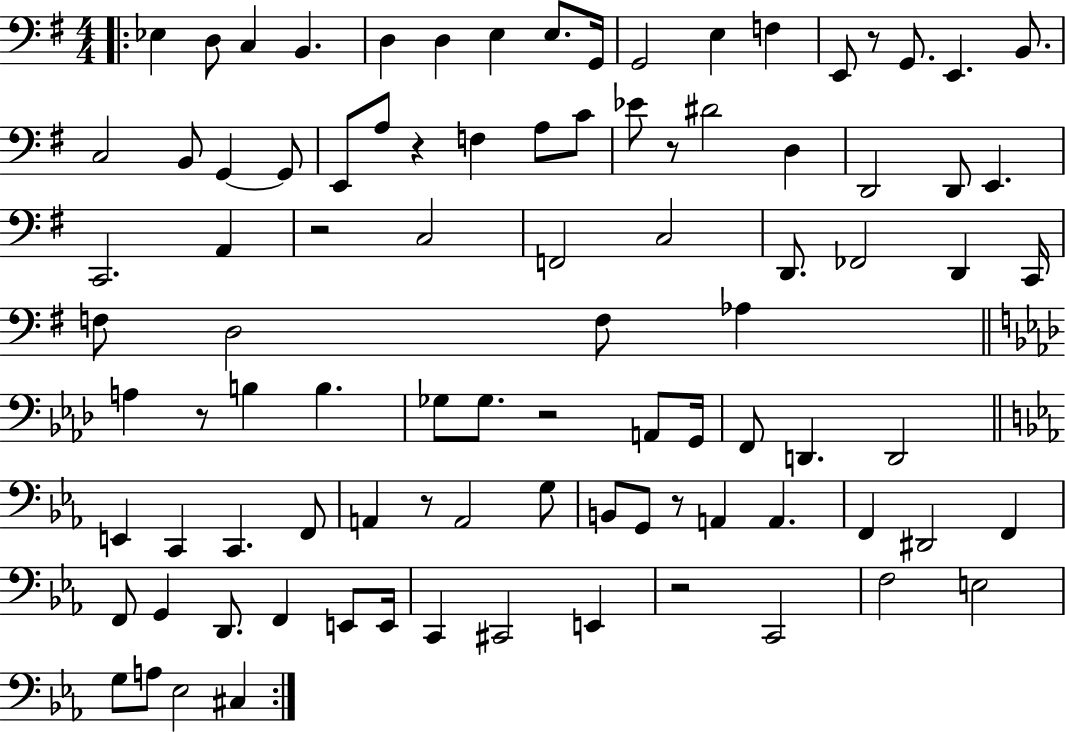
Eb3/q D3/e C3/q B2/q. D3/q D3/q E3/q E3/e. G2/s G2/h E3/q F3/q E2/e R/e G2/e. E2/q. B2/e. C3/h B2/e G2/q G2/e E2/e A3/e R/q F3/q A3/e C4/e Eb4/e R/e D#4/h D3/q D2/h D2/e E2/q. C2/h. A2/q R/h C3/h F2/h C3/h D2/e. Fb2/h D2/q C2/s F3/e D3/h F3/e Ab3/q A3/q R/e B3/q B3/q. Gb3/e Gb3/e. R/h A2/e G2/s F2/e D2/q. D2/h E2/q C2/q C2/q. F2/e A2/q R/e A2/h G3/e B2/e G2/e R/e A2/q A2/q. F2/q D#2/h F2/q F2/e G2/q D2/e. F2/q E2/e E2/s C2/q C#2/h E2/q R/h C2/h F3/h E3/h G3/e A3/e Eb3/h C#3/q